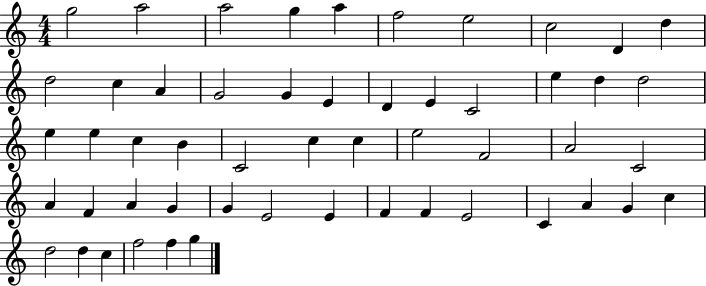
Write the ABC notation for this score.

X:1
T:
M:4/4
L:1/8
K:C
g4 a4 | a4 g2 a2 | f4 e4 | c4 D2 d2 |
d4 c2 A2 | G4 G2 E2 | D2 E2 C4 | e2 d2 d4 |
e2 e2 c2 B2 | C4 c2 c2 | e4 F4 | A4 C4 |
A2 F2 A2 G2 | G2 E4 E2 | F2 F2 E4 | C2 A2 G2 c2 |
d4 d2 c2 | f4 f2 g2 |]